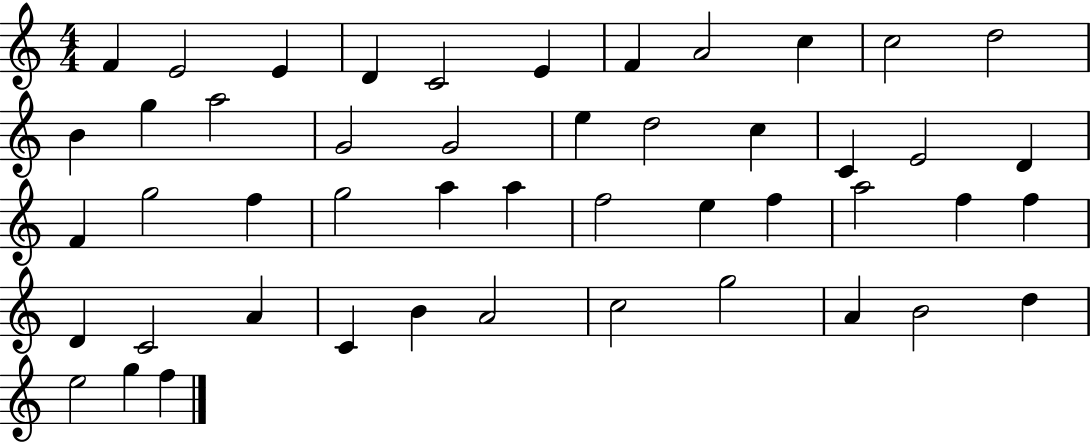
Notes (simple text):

F4/q E4/h E4/q D4/q C4/h E4/q F4/q A4/h C5/q C5/h D5/h B4/q G5/q A5/h G4/h G4/h E5/q D5/h C5/q C4/q E4/h D4/q F4/q G5/h F5/q G5/h A5/q A5/q F5/h E5/q F5/q A5/h F5/q F5/q D4/q C4/h A4/q C4/q B4/q A4/h C5/h G5/h A4/q B4/h D5/q E5/h G5/q F5/q